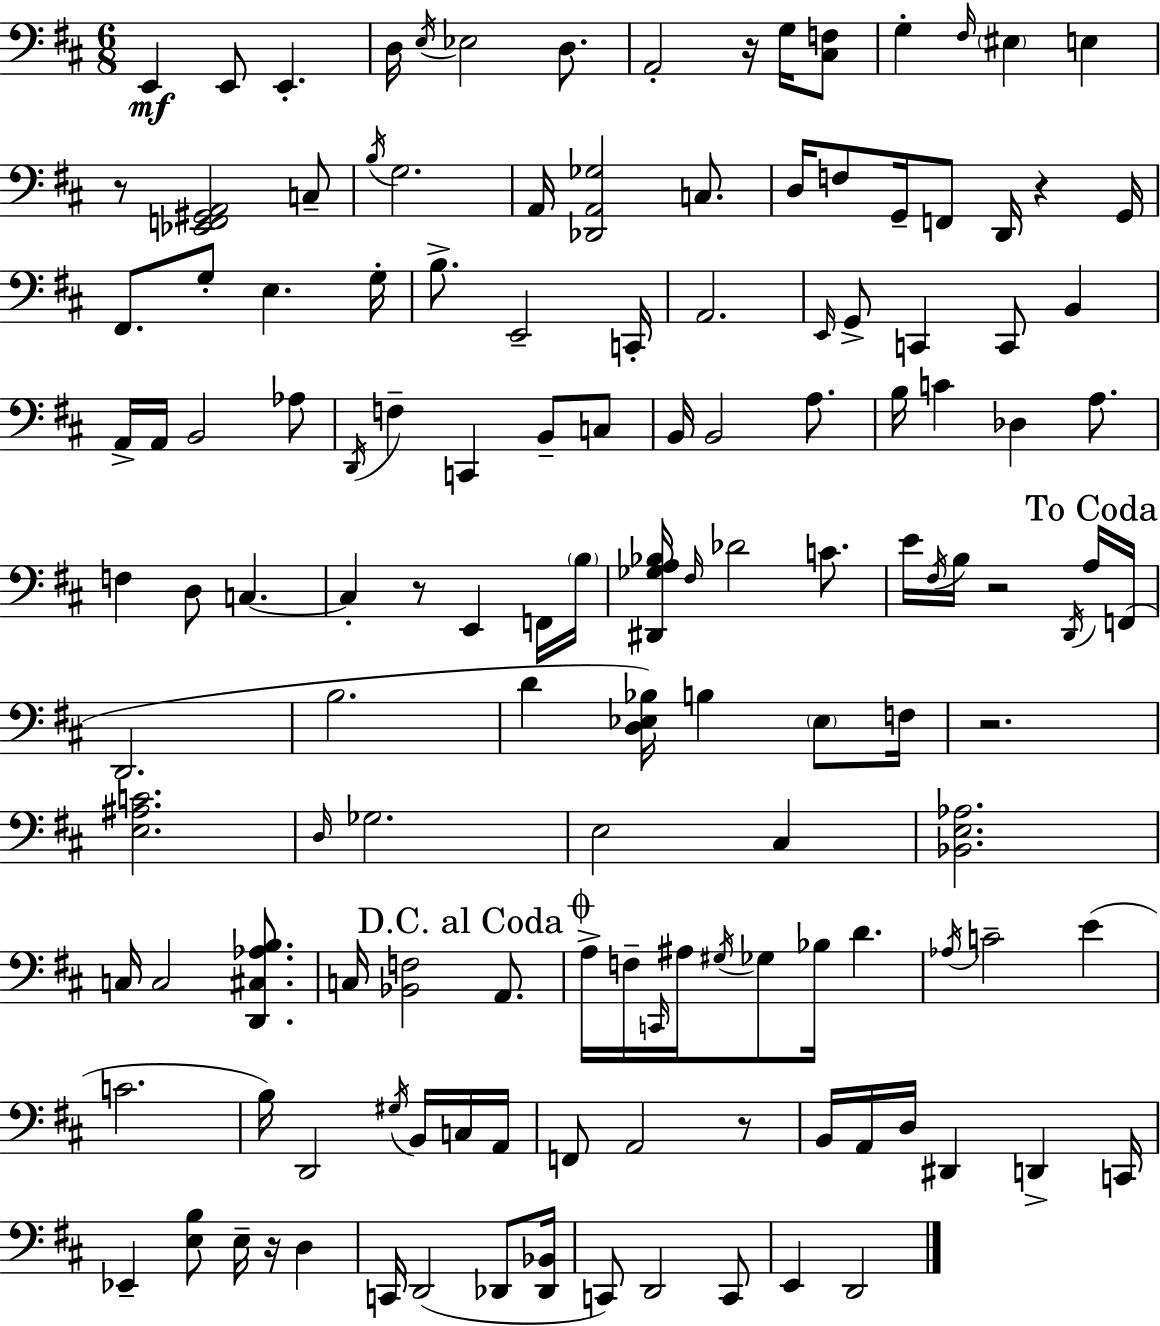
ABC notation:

X:1
T:
M:6/8
L:1/8
K:D clef=bass
!mf!E,,2 E,, .E,,3 | D,/2 {/E,/2} _E,4 D,3/2 | .A,,4 z/2 G,/2 [C,=F,] | .G,2 {F,/2} ^E,2 =E,2 |
z [_E,,=F,,^G,,A,,]4 !tenuto!=C, | {/B,/2} G,6 | A,,/2 [_D,,A,,_G,]4 =C,3/2 | D,/2 =F, !tenuto!G,,/2 =F,, D,,/2 z2 G,,/2 |
F,,3/2 .G, E,3 .G,/2 | !accent!B,3/2 !tenuto!E,,4 .=C,,/2 | A,,6 | {E,,/2} !accent!G,, =C,,2 =C,, B,,2 |
!accent!A,,/2 A,,/2 B,,4 _A, | {/D,,/2} !tenuto!=F,2 =C,,2 !tenuto!B,, =C, | B,,/2 B,,4 A,3/2 | B,/2 =C2 _D,2 A,3/2 |
=F,2 D, =C,3- | .=C,2 z E,,2 =F,,/2 B,/2 | [^D,,_G,A,_B,]/2 {F,/2} _D4 =C3/2 | E/2 {/F,/2} B,/2 z4 {/D,,/2} A,/2 (=F,,/2 "^To Coda"|
D,,6 | B,6 | D2 [D,_E,_B,]/2) =B,2 _E, =F,/2 | z6 |
[E,^A,=C]6 | {D,/2} _G,6 | E,4 C,2 | [_B,,E,_A,]6 |
=C,/2 =C,4 [D,,^C,_A,B,]3/2 | =C,/2 [_B,,=F,]4 A,,3/2 "^D.C. al Coda"| !coda!!accent!A,/2 !tenuto!=F,/2 {=C,,/2} ^A,/2 {/^G,/2} _G, _B,/2 D3 | {/_A,/2} !tenuto!=C4 (E2 |
=C6 | B,/2) D,,4 {/^G,/2} B,,/2 =C,/2 A,,/2 | =F,, A,,4 z | B,,/2 A,,/2 D,/2 ^D,,2 !accent!=D,,2 =C,,/2 |
!tenuto!_E,,2 [=E,B,] !tenuto!=E,/2 z/2 D,2 | =C,,/2 (D,,4 _D,, [_D,,_B,,]/2 | =C,,) D,,4 =C,, | E,,2 D,,4 |]